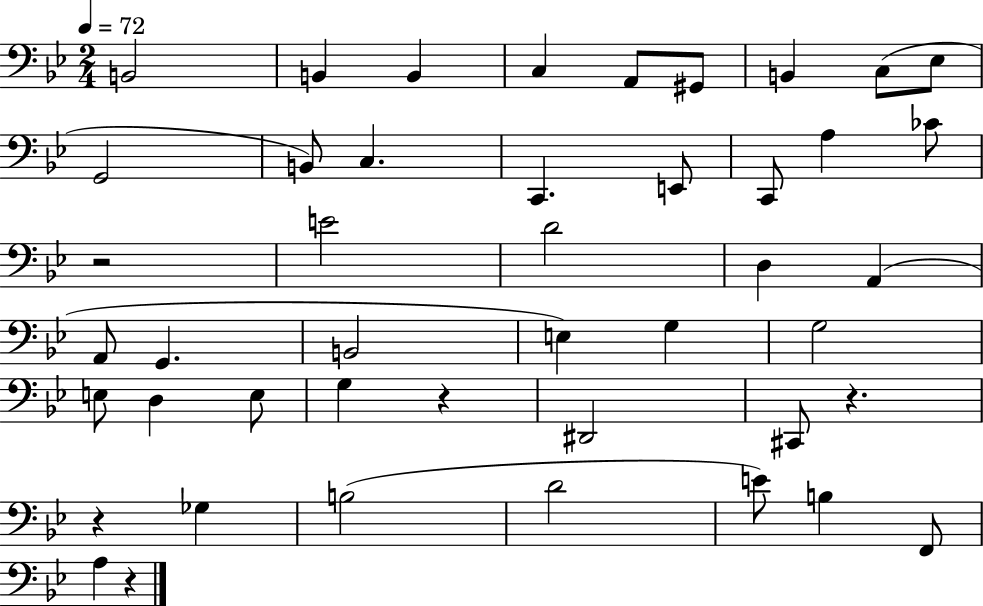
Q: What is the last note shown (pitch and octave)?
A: A3